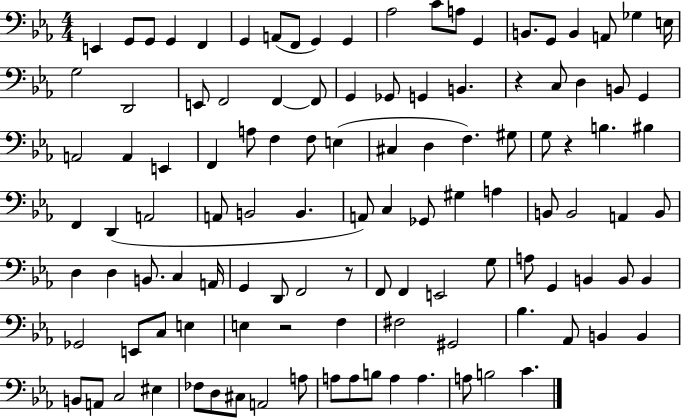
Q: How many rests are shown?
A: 4